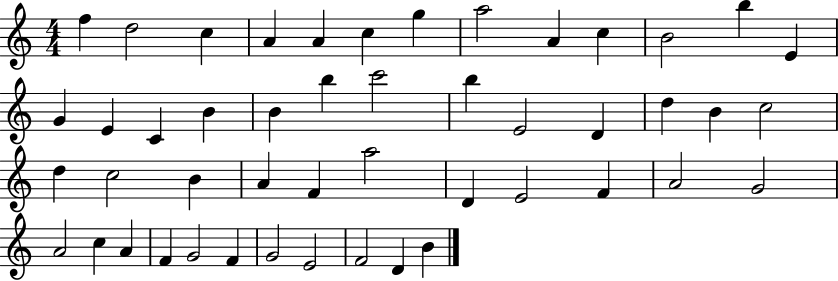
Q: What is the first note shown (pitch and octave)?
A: F5